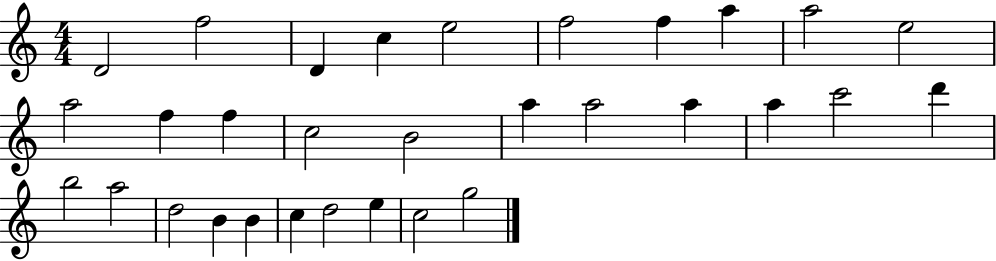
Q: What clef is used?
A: treble